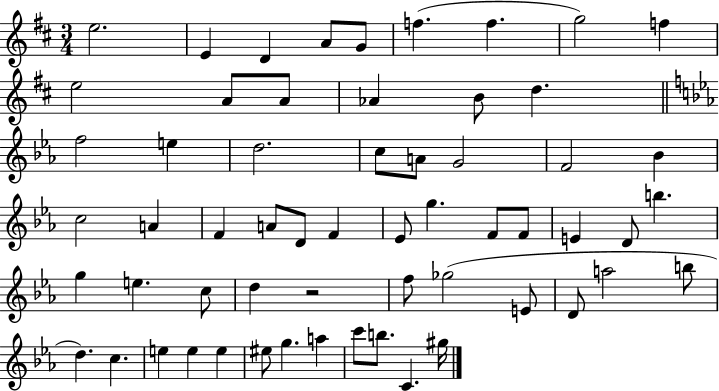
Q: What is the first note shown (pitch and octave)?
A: E5